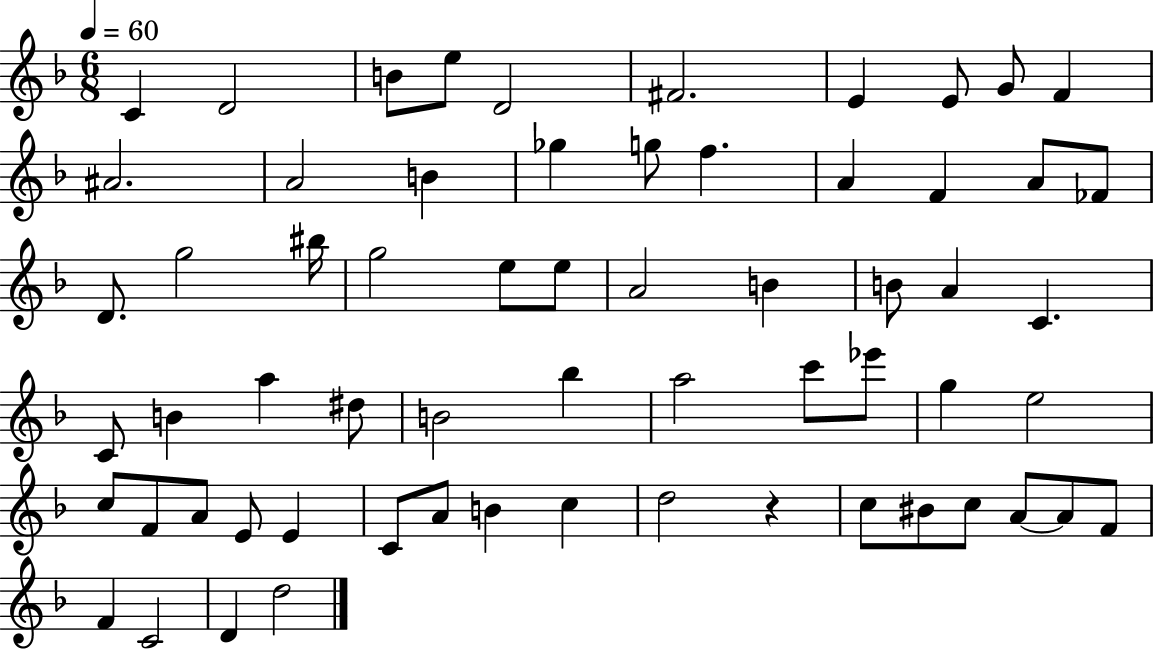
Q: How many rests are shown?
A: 1